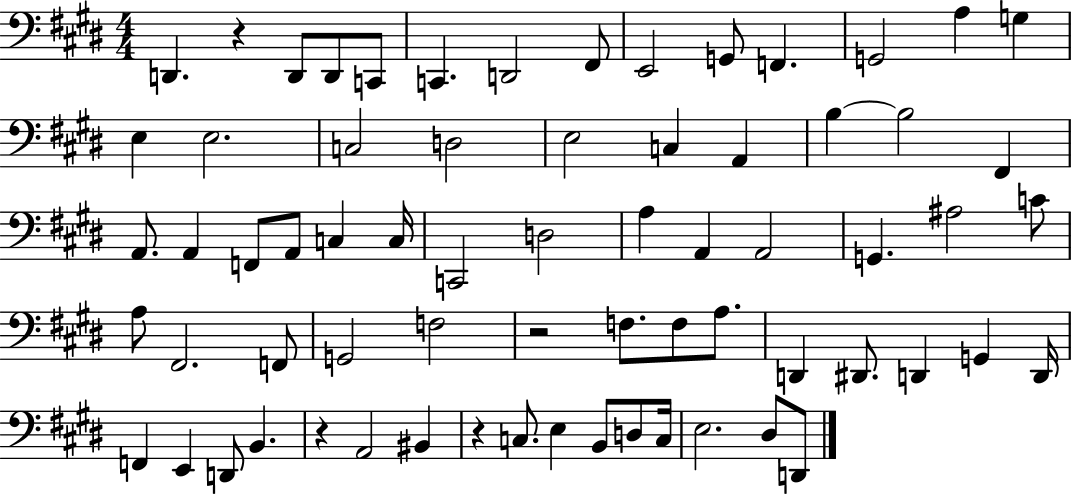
{
  \clef bass
  \numericTimeSignature
  \time 4/4
  \key e \major
  d,4. r4 d,8 d,8 c,8 | c,4. d,2 fis,8 | e,2 g,8 f,4. | g,2 a4 g4 | \break e4 e2. | c2 d2 | e2 c4 a,4 | b4~ b2 fis,4 | \break a,8. a,4 f,8 a,8 c4 c16 | c,2 d2 | a4 a,4 a,2 | g,4. ais2 c'8 | \break a8 fis,2. f,8 | g,2 f2 | r2 f8. f8 a8. | d,4 dis,8. d,4 g,4 d,16 | \break f,4 e,4 d,8 b,4. | r4 a,2 bis,4 | r4 c8. e4 b,8 d8 c16 | e2. dis8 d,8 | \break \bar "|."
}